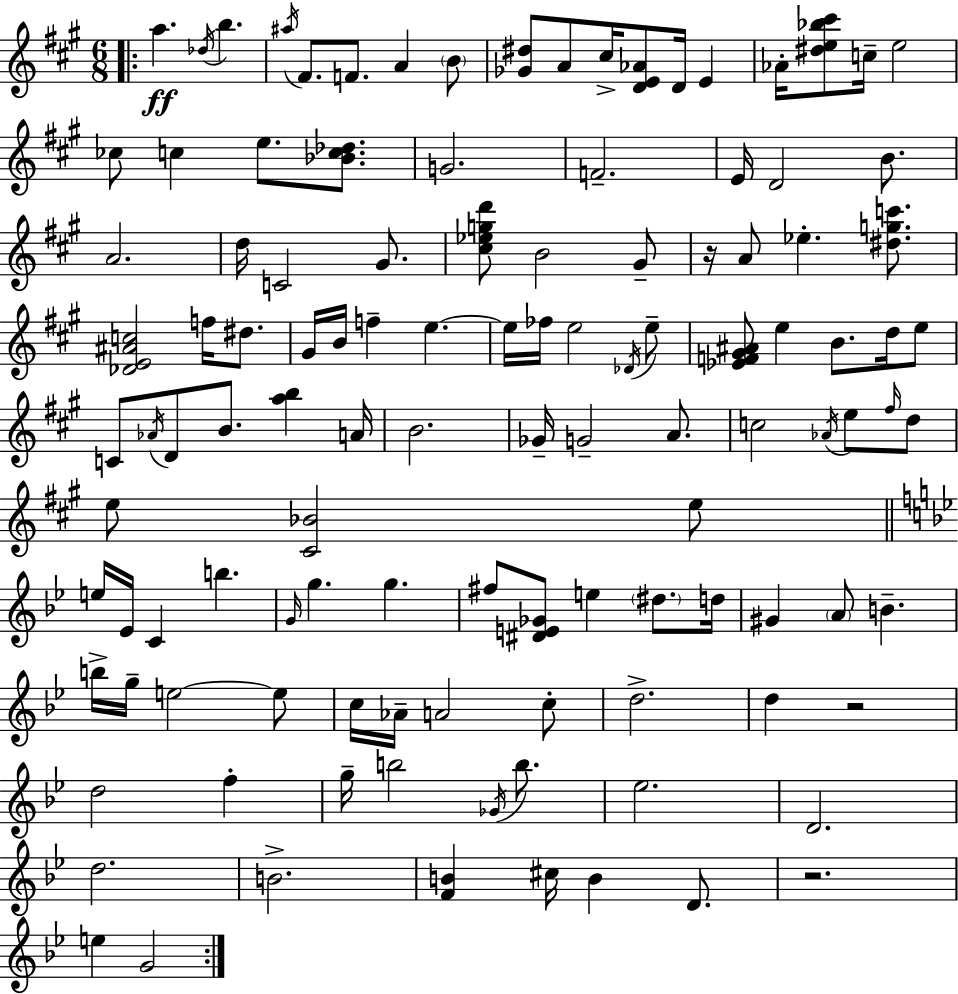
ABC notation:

X:1
T:
M:6/8
L:1/8
K:A
|: !ff!a3 {/_d/2} b3 | {/^a/2} F3/2 =F3/2 =A2 B | [_G^d] A !accent!c/2 [=DE_A] =D/2 E2 | ._A/2 [^de_bc'] !tenuto!=c/2 e4 |
_c =c2 e3/2 [_B=c_d]3/2 | =G6 | !tenuto!=F6 | E/2 D4 B3/2 |
A6 | d/2 =C4 G3/2 | [c_e=gd'] B4 !tenuto!^G | z/2 A ._e3 [^d=g=c']3/2 |
[_DE^A=c]4 =f/2 ^d3/2 | G/2 B/2 !tenuto!=f2 e3- | e/2 _f/2 e4 {/_D/2} !tenuto!e | [_E=FG^A] =e2 B3/2 d/2 =e |
=C {/_A/2} D B3/2 [=ab]2 =A/2 | B6 | !tenuto!_G/2 !tenuto!=G4 A3/2 | =c4 {/_A/2} e {f/2} d |
e [C_B]4 e ||
K:Bb
=e/2 _E/2 C2 =b3 | {G/2} g3 g3 | ^f [^D=E_G] =e2 ^d3/2 =d/2 | ^G2 A !tenuto!=B3 |
!accent!=b/2 !tenuto!g/2 =e4- =e | c/2 !tenuto!_A/2 =A4 .c | !accent!d6 | d2 z4 |
d4 .f2 | !tenuto!g/2 =b4 {/_G/2} =b3/2 | e6 | D6 |
d6 | !accent!=B6 | [F=B]2 ^c/2 =B2 D3/2 | z6 |
=e2 G4 :|